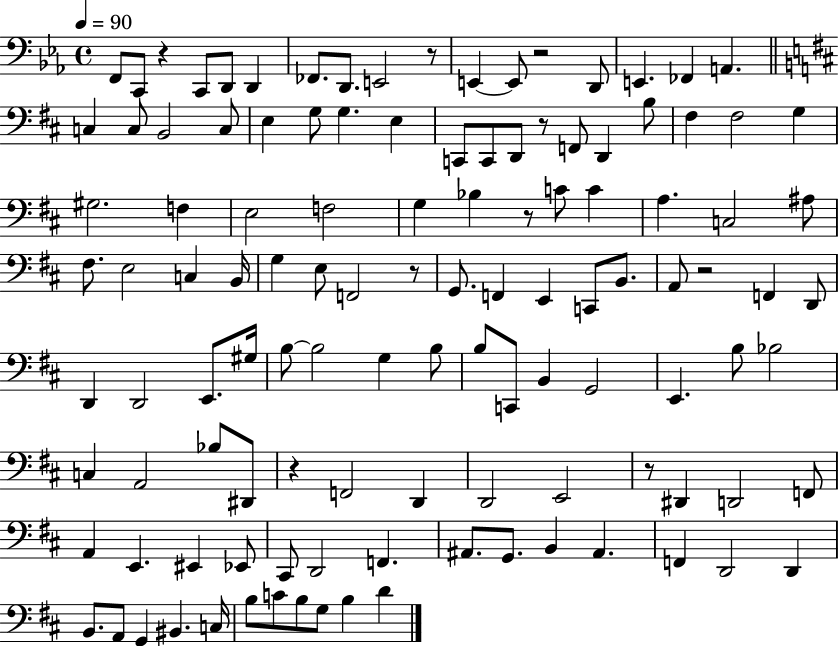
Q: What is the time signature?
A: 4/4